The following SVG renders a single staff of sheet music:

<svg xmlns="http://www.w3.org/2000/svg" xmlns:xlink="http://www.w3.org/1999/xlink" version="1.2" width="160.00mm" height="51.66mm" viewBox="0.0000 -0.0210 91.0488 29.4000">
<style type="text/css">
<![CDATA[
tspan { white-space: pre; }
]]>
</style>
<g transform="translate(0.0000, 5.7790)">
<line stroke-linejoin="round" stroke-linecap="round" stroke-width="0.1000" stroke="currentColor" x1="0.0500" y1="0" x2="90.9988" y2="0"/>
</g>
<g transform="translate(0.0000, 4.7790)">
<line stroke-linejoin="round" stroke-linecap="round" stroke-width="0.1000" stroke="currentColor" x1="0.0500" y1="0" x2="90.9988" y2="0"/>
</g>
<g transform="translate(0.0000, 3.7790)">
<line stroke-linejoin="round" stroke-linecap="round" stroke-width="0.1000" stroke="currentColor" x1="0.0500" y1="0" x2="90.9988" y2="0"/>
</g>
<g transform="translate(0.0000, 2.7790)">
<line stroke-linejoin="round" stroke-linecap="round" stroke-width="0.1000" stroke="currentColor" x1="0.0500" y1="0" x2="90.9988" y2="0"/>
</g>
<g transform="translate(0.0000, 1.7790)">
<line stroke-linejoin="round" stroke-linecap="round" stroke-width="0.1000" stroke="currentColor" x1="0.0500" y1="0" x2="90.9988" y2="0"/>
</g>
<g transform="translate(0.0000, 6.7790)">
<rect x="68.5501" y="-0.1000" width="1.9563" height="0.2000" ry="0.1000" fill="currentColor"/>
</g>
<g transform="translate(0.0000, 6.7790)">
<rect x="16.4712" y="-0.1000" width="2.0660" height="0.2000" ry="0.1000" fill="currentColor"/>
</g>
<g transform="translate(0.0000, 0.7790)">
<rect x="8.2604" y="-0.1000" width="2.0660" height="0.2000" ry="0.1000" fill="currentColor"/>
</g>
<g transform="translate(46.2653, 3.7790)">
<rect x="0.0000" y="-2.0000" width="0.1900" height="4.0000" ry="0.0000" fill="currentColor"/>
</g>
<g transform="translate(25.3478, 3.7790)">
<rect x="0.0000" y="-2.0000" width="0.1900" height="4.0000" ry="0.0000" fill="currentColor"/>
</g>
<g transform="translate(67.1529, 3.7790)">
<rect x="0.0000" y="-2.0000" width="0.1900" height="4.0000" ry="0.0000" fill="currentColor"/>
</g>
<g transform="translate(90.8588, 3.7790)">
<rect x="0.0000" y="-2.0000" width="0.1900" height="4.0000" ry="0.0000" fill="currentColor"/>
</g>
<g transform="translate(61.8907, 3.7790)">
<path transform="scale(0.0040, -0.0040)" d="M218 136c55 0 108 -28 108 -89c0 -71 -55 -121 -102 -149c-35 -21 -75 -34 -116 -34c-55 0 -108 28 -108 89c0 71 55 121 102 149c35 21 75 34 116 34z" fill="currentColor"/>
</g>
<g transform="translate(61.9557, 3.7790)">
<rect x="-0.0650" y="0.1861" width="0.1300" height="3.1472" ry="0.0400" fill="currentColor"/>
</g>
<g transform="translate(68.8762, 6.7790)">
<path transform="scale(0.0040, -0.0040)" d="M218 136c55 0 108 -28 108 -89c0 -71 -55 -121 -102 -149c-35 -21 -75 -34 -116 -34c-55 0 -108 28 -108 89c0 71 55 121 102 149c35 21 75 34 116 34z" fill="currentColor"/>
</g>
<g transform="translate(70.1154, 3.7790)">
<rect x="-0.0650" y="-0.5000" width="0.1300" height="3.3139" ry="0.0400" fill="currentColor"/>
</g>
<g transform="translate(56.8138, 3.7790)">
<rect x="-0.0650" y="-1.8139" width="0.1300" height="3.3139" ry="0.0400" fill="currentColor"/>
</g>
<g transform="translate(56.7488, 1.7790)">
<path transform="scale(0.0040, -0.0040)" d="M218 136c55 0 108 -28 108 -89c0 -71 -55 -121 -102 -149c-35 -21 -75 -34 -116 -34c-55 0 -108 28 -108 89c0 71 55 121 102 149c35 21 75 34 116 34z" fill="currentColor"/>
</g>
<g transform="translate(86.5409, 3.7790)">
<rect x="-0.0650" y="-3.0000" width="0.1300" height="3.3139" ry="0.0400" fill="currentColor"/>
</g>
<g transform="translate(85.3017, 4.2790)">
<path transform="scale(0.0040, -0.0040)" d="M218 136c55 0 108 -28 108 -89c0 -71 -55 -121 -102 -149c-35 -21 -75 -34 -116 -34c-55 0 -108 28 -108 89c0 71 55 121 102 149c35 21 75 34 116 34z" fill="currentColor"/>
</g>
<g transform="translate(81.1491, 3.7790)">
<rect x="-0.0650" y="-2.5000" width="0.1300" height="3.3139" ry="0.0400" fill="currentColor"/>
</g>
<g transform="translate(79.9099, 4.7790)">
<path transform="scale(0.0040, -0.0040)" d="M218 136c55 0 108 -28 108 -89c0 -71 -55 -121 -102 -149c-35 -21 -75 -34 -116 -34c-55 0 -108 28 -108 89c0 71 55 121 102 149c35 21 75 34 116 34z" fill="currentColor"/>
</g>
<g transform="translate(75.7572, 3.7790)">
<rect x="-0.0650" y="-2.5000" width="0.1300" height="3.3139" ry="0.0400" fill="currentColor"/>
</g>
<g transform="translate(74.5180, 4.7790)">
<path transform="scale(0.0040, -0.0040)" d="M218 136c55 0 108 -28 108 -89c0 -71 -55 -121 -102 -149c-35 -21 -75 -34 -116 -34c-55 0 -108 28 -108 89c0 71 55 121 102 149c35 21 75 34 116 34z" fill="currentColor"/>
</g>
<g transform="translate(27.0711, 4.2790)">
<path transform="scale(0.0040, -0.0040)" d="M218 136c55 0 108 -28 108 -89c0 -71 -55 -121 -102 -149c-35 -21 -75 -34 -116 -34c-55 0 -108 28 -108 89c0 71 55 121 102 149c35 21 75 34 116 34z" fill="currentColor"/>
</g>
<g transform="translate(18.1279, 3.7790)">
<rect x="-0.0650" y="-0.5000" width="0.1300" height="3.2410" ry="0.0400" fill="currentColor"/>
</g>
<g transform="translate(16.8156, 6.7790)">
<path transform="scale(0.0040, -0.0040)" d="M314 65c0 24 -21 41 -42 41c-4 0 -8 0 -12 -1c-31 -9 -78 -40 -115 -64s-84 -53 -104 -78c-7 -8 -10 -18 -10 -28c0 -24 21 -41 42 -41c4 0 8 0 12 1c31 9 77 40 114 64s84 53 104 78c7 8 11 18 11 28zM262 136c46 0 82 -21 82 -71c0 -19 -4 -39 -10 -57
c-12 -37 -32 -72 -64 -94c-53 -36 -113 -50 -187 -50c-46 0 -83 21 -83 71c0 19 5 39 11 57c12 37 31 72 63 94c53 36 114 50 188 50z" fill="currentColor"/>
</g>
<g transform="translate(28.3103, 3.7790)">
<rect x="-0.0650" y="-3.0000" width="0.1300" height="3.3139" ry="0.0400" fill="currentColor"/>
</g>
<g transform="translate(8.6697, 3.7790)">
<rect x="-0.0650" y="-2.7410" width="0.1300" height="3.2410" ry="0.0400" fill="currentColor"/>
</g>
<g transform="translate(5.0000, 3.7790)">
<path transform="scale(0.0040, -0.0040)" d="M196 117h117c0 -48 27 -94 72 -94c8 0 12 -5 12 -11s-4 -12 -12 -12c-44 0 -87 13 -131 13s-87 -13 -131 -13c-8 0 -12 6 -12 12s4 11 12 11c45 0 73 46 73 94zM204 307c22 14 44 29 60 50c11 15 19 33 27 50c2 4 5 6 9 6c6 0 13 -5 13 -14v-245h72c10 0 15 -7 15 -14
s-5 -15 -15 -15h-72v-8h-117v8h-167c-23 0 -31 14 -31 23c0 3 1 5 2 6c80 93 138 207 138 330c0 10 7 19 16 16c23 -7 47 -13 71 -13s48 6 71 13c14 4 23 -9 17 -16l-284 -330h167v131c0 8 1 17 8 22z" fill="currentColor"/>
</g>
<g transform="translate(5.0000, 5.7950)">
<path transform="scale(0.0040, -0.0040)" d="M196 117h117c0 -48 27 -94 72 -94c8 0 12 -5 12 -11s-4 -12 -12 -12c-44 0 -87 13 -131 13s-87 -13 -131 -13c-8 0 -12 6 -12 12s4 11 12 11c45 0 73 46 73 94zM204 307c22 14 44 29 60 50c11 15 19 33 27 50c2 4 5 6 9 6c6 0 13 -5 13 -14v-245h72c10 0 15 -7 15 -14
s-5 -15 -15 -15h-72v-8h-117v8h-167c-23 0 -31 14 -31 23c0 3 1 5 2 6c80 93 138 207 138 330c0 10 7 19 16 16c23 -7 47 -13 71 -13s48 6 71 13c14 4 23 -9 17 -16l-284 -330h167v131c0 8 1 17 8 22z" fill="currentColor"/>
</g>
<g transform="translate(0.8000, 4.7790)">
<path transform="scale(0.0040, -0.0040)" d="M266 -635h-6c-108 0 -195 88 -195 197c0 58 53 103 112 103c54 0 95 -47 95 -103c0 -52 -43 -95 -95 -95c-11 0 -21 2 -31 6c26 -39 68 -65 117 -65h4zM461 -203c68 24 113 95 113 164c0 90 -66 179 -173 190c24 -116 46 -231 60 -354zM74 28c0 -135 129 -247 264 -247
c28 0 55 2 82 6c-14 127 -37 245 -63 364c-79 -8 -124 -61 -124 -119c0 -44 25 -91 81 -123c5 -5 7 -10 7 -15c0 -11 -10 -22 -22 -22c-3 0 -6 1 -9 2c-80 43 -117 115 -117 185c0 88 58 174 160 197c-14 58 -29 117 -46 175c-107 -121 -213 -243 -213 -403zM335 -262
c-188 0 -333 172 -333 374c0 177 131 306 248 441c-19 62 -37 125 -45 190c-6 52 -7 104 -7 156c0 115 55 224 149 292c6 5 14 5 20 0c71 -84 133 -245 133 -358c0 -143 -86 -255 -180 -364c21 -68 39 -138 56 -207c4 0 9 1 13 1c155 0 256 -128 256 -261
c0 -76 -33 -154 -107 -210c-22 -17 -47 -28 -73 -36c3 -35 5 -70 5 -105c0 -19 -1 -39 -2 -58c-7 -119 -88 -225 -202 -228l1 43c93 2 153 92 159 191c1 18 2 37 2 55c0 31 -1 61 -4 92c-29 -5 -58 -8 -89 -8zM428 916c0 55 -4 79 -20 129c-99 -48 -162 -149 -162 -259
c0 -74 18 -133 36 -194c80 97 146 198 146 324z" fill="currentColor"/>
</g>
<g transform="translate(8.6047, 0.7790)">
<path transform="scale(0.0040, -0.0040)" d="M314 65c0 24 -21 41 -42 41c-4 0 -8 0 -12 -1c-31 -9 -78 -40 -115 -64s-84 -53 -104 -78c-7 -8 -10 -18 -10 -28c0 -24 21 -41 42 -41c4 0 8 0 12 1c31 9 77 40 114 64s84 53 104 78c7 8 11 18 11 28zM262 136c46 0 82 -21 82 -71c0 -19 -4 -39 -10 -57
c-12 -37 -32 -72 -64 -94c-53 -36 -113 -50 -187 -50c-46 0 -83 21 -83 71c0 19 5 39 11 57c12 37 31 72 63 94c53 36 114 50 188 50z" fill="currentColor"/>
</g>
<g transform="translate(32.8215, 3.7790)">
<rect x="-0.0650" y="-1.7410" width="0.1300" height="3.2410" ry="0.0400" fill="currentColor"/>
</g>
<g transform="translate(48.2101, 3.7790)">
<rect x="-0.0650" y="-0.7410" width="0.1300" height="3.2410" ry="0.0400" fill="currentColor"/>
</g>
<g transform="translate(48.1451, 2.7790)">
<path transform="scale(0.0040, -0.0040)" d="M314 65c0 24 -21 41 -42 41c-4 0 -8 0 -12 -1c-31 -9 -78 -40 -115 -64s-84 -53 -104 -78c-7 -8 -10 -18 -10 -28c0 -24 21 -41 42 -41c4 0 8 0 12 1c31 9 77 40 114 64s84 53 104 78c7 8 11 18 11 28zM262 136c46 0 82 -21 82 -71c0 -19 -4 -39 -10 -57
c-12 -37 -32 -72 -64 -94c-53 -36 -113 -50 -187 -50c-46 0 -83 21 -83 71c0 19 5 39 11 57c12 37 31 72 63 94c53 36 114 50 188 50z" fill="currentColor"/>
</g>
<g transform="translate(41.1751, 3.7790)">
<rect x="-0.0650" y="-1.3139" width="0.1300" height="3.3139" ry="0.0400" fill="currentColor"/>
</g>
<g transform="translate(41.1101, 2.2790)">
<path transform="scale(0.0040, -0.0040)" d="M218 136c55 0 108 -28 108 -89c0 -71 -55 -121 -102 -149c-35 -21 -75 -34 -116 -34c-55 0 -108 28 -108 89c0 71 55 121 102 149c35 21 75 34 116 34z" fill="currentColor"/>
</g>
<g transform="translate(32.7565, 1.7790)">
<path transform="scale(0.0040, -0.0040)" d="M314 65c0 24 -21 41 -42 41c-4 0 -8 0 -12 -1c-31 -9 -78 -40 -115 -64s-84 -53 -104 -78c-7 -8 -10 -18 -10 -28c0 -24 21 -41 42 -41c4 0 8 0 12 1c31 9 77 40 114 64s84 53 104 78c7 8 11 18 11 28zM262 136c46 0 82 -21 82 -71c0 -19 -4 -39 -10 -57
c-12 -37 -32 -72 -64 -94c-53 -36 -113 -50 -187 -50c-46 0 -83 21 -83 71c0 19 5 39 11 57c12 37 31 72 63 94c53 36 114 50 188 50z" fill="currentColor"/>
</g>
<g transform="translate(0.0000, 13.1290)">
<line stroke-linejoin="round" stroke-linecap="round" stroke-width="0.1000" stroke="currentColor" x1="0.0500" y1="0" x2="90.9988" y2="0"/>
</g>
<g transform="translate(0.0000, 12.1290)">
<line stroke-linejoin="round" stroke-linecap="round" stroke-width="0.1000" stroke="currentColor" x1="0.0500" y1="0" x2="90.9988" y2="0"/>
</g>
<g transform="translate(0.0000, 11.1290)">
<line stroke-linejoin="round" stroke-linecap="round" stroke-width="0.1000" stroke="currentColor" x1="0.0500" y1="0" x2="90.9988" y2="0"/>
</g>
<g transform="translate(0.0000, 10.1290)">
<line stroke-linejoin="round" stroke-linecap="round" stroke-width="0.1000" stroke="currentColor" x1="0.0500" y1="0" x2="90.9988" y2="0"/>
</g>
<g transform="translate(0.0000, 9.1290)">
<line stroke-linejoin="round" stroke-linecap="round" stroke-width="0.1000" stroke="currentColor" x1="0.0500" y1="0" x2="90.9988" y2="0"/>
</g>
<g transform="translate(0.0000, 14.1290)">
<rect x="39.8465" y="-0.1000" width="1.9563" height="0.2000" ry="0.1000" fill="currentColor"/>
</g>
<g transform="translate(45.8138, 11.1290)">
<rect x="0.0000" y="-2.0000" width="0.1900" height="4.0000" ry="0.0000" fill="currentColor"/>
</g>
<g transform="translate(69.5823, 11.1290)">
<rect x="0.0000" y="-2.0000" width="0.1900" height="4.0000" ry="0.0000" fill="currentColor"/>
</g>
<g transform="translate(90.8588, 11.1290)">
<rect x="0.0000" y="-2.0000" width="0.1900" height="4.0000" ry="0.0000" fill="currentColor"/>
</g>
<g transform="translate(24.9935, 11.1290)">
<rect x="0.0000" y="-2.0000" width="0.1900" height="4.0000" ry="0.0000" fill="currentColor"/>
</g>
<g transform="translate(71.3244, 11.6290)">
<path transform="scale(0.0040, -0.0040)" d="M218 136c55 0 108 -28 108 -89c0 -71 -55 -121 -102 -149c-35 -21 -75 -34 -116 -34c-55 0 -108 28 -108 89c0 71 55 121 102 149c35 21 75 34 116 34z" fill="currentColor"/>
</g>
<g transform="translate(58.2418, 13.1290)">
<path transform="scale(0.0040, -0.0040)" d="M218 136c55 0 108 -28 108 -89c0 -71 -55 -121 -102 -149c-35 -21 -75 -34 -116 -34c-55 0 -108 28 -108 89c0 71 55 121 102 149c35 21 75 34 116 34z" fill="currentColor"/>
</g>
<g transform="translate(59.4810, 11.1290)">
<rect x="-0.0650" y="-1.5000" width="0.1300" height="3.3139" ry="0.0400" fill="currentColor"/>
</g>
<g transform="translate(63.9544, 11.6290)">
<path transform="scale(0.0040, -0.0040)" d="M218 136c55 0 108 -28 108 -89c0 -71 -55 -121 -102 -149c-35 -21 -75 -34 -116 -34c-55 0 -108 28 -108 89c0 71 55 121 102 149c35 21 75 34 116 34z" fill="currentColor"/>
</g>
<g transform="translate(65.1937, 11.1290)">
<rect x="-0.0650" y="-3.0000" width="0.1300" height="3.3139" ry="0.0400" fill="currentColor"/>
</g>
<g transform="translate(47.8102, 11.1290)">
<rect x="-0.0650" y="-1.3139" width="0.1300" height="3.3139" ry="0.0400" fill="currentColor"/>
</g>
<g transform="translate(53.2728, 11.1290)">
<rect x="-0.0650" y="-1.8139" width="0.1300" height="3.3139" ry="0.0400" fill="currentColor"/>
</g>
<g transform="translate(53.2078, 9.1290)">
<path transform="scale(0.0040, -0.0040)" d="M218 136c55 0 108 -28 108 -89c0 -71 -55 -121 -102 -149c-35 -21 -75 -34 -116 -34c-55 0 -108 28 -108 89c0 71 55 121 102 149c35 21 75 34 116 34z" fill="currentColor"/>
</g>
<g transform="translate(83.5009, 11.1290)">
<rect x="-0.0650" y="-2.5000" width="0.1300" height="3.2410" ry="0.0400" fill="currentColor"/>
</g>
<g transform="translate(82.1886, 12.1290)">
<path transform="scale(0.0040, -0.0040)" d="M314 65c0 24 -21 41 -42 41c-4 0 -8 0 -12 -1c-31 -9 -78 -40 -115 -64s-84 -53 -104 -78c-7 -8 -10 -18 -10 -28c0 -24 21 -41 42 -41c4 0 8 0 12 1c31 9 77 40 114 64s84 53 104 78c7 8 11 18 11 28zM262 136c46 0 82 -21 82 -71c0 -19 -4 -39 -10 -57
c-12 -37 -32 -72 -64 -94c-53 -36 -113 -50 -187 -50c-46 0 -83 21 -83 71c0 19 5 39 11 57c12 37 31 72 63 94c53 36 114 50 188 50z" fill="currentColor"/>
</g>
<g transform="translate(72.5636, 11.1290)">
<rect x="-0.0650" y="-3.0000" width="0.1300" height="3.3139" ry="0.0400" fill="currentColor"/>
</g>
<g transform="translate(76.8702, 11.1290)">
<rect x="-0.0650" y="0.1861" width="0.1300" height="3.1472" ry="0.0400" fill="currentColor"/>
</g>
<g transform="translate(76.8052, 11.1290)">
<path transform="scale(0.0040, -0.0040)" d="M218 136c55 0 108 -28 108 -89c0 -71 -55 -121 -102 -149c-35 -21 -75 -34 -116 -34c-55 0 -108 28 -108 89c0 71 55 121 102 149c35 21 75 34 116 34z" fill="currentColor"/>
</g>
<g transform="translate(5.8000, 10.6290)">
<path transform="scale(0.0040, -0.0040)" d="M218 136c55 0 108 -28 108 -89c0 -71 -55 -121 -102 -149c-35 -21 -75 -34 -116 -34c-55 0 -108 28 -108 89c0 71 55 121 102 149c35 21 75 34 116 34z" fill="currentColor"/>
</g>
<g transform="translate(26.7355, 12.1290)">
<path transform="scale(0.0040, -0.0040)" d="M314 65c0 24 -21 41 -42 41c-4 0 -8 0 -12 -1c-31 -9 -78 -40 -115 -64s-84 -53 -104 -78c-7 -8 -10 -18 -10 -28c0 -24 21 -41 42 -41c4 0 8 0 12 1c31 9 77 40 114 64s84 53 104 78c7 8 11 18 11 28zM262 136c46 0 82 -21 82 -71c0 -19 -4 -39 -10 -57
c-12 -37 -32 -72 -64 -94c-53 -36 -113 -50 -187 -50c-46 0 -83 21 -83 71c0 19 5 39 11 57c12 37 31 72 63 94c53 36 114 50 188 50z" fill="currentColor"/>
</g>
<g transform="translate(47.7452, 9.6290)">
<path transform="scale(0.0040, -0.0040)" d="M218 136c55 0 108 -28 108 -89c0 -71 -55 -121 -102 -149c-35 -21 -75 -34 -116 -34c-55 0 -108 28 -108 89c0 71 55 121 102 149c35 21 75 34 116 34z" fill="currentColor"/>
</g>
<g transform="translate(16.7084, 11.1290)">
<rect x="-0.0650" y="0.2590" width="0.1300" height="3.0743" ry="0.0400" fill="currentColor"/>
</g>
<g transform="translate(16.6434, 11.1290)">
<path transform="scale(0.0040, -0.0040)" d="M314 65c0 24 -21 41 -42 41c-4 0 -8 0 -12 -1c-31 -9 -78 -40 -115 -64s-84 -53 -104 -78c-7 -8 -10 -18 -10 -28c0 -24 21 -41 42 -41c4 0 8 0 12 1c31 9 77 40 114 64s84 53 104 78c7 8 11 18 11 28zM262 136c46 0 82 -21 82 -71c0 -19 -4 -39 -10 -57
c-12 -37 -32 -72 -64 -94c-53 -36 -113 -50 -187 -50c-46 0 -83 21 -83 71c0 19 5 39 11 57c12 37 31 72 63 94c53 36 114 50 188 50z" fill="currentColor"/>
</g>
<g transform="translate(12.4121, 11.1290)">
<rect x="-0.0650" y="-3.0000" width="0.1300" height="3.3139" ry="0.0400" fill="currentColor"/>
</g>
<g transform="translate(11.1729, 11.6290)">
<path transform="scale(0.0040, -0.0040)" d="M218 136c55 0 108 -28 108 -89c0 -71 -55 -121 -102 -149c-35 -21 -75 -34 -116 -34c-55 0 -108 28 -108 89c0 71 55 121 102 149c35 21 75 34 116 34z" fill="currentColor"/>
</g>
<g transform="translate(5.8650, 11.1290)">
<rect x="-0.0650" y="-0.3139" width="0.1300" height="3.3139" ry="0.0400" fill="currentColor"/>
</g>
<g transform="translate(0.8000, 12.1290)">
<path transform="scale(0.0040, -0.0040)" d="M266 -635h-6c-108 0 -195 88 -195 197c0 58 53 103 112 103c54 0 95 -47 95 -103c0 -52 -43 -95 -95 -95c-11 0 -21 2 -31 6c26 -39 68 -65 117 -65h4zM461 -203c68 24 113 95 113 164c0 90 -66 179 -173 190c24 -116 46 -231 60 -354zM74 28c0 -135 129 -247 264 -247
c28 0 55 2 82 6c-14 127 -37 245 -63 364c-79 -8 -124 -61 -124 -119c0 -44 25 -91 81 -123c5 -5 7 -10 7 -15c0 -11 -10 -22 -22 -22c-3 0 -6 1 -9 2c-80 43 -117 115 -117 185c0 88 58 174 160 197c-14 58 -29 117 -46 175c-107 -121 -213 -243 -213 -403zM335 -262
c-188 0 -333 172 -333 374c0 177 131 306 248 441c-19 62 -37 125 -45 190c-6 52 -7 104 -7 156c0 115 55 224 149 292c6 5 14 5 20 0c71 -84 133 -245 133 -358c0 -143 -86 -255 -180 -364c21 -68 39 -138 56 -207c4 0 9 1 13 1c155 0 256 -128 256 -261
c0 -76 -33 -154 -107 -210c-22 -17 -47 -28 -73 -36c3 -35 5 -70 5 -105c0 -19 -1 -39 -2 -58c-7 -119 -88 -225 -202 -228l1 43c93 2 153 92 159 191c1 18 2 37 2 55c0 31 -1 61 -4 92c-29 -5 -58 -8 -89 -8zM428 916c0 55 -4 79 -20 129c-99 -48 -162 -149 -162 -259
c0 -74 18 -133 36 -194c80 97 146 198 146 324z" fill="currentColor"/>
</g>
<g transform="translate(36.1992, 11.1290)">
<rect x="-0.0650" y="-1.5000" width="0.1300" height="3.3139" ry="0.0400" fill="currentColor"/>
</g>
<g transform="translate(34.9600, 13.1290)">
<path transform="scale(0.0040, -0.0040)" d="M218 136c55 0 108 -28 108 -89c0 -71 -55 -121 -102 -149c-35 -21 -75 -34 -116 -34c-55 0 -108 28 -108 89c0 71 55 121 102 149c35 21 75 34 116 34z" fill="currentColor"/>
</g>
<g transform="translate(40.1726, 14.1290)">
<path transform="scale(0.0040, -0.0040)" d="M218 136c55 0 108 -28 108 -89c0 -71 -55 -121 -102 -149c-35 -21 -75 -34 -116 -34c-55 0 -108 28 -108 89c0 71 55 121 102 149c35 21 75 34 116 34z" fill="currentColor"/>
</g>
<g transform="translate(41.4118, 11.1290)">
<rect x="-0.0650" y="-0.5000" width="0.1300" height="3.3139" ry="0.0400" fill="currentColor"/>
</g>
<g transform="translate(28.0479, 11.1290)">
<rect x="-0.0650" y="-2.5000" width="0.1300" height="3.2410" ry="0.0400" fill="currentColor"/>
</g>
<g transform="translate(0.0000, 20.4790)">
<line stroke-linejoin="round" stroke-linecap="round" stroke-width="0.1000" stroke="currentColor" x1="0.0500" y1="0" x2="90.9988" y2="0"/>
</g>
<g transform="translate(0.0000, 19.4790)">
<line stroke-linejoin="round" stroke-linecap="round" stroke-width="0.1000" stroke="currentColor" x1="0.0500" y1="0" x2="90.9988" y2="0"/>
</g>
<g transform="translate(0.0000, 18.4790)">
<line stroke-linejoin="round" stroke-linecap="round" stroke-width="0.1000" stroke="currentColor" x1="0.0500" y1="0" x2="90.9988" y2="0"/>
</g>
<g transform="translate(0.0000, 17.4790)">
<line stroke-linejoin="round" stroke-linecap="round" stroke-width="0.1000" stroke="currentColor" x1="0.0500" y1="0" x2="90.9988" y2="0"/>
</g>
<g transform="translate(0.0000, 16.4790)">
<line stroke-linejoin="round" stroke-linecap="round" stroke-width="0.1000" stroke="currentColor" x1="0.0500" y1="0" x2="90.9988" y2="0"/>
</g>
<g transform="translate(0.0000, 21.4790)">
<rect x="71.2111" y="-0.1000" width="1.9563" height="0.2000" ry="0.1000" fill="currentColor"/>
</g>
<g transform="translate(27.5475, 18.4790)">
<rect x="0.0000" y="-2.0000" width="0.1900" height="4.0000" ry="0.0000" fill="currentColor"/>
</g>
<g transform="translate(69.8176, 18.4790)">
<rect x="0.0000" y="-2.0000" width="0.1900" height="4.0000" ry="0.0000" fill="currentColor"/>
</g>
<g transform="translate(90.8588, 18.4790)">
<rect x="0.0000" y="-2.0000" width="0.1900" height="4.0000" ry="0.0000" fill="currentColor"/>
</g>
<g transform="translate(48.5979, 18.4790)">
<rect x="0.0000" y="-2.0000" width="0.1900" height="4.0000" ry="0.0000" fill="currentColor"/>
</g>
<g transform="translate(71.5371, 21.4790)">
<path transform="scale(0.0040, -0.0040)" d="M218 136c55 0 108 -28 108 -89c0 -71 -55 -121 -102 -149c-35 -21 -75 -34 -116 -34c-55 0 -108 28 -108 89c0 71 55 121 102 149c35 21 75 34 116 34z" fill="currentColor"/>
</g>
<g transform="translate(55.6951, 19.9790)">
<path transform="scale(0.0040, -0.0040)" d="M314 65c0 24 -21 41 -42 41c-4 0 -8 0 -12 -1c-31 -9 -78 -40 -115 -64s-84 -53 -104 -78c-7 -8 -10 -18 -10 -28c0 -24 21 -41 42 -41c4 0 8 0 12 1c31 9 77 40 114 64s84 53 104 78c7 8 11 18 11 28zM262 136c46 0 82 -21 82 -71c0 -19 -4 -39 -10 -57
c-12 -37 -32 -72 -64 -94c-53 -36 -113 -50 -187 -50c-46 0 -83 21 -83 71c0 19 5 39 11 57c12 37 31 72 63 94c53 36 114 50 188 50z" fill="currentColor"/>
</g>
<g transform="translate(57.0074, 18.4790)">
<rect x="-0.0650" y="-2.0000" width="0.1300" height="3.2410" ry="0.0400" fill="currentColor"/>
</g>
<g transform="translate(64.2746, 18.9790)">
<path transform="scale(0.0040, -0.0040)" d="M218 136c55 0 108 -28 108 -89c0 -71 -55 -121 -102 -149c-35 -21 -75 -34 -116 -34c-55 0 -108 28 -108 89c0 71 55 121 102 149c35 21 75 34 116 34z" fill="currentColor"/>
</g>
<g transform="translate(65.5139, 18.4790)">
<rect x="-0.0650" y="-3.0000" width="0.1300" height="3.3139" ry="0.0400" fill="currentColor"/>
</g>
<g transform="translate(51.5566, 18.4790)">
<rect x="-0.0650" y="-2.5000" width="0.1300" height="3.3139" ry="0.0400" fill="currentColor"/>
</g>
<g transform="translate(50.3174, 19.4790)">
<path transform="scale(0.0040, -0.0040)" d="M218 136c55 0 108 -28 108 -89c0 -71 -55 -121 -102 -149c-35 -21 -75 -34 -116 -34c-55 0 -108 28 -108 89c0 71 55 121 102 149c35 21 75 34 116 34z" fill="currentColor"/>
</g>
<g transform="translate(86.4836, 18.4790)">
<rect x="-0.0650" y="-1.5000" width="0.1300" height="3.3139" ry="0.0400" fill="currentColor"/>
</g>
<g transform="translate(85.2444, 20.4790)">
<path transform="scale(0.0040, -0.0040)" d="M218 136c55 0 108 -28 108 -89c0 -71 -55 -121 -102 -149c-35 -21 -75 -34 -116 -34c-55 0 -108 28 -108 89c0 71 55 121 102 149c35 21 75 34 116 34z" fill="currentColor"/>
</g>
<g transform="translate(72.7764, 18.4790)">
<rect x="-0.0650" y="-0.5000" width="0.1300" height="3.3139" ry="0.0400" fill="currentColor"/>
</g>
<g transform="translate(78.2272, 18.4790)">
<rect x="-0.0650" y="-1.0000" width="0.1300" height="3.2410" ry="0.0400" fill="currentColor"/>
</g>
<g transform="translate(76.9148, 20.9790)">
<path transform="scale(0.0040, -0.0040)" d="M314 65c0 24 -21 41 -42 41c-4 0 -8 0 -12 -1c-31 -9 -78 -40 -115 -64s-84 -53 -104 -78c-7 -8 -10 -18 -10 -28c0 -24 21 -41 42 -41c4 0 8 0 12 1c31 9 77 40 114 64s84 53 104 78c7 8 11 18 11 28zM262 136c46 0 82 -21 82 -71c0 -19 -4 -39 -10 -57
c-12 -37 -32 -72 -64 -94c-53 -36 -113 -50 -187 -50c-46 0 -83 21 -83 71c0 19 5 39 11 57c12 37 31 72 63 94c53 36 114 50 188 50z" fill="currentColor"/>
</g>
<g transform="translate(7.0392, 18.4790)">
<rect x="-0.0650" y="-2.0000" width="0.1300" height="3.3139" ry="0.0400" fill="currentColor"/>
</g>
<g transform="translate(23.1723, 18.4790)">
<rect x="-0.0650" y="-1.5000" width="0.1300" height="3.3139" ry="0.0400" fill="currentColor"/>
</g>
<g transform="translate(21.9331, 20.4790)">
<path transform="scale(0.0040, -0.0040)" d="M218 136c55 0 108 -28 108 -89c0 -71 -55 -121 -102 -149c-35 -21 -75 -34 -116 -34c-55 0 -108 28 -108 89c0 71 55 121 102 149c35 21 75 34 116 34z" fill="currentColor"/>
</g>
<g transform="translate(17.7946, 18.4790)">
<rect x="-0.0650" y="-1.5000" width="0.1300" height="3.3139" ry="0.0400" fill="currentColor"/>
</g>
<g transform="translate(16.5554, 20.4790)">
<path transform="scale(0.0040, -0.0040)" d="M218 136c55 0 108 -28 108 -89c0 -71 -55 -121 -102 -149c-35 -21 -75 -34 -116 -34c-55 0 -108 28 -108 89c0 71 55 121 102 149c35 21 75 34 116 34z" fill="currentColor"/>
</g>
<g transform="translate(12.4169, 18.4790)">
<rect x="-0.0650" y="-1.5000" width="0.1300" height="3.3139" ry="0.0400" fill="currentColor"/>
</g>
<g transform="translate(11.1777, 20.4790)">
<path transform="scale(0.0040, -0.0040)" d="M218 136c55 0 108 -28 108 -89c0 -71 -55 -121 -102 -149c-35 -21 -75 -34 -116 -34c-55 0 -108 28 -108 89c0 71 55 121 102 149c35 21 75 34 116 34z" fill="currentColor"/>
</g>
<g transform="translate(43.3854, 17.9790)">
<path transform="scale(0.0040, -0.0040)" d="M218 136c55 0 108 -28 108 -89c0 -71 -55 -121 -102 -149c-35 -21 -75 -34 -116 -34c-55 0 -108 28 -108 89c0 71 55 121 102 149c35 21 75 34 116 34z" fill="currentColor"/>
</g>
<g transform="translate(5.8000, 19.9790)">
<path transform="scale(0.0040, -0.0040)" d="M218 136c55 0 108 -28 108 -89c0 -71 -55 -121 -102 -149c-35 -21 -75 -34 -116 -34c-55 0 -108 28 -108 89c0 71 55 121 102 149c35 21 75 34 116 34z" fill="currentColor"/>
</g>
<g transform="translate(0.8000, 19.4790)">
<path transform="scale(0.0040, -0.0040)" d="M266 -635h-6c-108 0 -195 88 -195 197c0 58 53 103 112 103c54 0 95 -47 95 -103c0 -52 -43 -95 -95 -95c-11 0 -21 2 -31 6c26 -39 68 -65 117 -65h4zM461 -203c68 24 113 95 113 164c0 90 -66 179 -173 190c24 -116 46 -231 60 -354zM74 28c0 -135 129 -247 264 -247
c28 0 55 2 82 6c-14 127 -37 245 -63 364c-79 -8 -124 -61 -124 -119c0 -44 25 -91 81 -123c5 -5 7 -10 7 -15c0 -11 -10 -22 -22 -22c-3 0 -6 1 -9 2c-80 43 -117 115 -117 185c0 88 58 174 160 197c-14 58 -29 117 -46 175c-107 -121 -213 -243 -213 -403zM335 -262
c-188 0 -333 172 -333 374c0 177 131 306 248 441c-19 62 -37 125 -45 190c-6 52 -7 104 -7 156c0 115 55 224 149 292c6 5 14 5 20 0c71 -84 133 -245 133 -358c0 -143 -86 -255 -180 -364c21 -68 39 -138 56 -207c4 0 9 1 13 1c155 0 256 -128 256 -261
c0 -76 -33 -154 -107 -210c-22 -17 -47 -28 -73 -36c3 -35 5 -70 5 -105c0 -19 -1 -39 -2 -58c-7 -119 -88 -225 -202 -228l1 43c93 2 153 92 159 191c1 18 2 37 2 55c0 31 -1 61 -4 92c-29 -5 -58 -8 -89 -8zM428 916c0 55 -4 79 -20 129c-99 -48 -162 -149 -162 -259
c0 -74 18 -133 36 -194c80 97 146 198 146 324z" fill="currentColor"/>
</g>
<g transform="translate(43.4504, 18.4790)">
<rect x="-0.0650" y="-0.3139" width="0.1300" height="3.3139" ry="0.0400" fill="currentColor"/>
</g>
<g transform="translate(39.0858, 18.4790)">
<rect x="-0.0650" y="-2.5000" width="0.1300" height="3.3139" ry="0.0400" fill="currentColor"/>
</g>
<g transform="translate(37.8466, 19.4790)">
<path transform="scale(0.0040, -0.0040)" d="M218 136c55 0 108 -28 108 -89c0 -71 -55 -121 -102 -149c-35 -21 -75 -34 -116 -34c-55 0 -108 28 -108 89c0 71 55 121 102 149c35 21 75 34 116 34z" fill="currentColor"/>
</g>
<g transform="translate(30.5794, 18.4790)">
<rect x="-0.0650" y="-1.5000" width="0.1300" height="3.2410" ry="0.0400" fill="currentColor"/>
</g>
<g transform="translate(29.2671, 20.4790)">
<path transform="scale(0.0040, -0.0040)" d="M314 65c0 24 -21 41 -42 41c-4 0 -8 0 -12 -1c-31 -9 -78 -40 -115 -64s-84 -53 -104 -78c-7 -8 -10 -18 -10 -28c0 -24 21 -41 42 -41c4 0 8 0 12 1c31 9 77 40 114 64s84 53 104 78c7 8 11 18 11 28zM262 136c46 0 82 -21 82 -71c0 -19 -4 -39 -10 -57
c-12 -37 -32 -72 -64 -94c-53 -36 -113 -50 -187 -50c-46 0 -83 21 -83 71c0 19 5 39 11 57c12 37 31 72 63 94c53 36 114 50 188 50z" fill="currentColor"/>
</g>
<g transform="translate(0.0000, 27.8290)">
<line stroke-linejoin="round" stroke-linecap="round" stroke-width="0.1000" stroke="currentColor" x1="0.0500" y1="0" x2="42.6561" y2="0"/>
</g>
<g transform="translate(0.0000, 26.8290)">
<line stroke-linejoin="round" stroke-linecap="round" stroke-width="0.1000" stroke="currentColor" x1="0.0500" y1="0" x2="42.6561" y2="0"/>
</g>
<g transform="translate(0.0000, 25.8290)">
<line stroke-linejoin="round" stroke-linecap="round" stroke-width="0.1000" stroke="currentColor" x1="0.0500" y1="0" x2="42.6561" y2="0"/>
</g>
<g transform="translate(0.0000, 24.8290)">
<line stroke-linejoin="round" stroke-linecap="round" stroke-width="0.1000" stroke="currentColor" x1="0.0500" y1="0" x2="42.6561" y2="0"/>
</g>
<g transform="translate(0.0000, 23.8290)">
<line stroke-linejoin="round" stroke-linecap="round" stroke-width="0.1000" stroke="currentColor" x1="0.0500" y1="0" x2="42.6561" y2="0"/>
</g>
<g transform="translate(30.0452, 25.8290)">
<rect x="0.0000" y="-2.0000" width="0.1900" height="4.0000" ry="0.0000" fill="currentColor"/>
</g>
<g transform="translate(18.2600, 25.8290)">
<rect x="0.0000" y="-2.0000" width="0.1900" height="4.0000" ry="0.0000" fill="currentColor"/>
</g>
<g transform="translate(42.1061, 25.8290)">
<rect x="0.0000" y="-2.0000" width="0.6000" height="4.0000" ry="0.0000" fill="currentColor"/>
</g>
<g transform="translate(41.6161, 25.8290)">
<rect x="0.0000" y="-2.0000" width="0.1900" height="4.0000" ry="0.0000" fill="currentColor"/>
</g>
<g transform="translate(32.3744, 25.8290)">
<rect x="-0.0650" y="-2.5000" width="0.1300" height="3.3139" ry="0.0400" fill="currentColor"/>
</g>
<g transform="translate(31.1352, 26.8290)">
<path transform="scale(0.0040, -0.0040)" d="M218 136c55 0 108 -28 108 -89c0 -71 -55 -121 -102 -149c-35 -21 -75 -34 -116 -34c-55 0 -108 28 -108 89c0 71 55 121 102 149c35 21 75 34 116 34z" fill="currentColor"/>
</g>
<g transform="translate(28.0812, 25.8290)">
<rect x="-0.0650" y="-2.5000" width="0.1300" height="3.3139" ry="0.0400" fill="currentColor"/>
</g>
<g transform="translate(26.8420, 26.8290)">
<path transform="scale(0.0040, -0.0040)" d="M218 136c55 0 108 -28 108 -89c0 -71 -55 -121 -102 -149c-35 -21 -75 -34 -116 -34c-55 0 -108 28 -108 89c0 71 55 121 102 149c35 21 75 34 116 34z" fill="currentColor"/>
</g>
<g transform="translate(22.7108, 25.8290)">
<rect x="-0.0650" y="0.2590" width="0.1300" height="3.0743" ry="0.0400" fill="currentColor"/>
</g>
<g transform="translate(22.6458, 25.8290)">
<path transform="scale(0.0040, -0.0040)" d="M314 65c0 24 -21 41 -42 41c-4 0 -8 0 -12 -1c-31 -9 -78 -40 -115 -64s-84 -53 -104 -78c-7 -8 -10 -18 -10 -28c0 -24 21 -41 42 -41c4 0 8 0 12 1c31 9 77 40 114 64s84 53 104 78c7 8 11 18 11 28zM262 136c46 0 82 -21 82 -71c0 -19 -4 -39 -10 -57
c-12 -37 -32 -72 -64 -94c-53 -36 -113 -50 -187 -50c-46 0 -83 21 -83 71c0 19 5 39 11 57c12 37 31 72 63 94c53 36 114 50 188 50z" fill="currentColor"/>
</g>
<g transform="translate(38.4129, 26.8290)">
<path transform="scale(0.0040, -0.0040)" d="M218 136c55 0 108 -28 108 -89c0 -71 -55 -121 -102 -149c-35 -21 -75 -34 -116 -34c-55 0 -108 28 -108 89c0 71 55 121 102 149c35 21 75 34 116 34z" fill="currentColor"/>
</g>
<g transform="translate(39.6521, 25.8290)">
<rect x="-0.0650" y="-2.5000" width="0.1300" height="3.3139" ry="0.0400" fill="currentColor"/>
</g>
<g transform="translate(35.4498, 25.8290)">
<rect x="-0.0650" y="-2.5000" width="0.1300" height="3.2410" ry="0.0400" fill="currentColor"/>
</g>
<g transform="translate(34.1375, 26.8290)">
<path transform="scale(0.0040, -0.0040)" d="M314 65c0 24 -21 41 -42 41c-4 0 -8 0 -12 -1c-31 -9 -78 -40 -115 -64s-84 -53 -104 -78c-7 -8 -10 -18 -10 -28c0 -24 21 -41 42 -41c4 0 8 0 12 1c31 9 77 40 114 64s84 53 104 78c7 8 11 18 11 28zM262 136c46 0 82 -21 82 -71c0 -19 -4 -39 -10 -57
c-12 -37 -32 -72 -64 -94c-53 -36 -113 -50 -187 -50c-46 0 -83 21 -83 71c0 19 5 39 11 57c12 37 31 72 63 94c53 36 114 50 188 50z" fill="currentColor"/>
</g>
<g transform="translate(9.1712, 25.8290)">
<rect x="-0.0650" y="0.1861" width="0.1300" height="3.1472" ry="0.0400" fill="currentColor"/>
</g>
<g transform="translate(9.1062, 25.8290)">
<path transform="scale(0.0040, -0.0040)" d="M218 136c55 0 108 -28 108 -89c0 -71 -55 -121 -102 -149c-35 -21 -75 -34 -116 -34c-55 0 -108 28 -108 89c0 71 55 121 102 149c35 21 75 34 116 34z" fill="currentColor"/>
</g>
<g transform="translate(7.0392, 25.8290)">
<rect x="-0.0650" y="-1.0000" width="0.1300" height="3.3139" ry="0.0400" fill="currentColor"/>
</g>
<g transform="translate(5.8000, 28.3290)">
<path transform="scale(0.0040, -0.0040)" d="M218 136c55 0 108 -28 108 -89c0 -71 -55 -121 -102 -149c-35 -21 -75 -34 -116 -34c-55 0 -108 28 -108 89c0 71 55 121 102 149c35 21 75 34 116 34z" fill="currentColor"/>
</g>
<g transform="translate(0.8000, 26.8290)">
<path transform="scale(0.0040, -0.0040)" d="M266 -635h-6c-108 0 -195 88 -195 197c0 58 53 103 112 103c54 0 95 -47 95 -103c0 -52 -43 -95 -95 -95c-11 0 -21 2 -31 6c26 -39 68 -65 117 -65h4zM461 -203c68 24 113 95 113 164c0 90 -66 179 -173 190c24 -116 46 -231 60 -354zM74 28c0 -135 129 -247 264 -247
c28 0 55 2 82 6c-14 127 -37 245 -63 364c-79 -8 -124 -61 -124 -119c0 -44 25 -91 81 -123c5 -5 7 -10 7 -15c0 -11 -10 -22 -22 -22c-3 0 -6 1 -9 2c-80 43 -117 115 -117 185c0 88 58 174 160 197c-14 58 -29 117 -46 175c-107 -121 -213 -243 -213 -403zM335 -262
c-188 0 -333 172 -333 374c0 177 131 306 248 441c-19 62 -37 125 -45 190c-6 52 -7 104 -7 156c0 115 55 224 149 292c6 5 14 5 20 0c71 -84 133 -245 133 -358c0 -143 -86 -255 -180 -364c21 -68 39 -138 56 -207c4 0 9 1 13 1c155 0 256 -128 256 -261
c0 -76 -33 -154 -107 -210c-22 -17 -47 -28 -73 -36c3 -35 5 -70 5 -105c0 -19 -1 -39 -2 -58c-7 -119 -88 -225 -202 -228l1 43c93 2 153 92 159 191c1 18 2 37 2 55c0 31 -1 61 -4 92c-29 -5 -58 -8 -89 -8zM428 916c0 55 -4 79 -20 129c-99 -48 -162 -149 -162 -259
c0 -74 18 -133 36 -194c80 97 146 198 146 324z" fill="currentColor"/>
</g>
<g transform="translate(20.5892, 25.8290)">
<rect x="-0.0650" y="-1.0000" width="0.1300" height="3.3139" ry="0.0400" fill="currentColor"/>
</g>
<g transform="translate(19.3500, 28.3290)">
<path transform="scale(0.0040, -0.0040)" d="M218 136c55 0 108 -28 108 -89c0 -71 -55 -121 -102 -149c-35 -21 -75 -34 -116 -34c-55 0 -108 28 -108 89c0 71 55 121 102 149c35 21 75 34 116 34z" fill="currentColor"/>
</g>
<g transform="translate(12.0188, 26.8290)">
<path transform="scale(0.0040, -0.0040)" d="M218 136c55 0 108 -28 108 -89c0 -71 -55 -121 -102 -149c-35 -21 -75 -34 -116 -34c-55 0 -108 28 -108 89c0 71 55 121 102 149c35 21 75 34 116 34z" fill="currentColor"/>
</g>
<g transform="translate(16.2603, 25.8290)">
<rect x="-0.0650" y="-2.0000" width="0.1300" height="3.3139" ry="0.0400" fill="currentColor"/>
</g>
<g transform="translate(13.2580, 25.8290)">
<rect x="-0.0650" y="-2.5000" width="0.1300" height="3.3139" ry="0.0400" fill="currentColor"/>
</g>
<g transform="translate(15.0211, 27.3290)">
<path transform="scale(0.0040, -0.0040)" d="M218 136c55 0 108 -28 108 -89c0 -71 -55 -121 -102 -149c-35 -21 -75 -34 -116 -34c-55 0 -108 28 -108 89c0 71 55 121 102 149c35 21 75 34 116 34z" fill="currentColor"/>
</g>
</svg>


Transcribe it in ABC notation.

X:1
T:
M:4/4
L:1/8
K:C
a4 C4 | A2 f4 e2 | d4 f2 B2 | C2 G2 G2 A2 |
c2 A2 B4 | G4 E2 C2 | e2 f2 E2 A2 | A2 B2 G4 |
F2 E2 E2 E2 | E4 G2 c2 | G2 F4 A2 | C2 D4 E2 |
D2 B2 G2 F2 | D2 B4 G2 | G2 G4 G2 |]